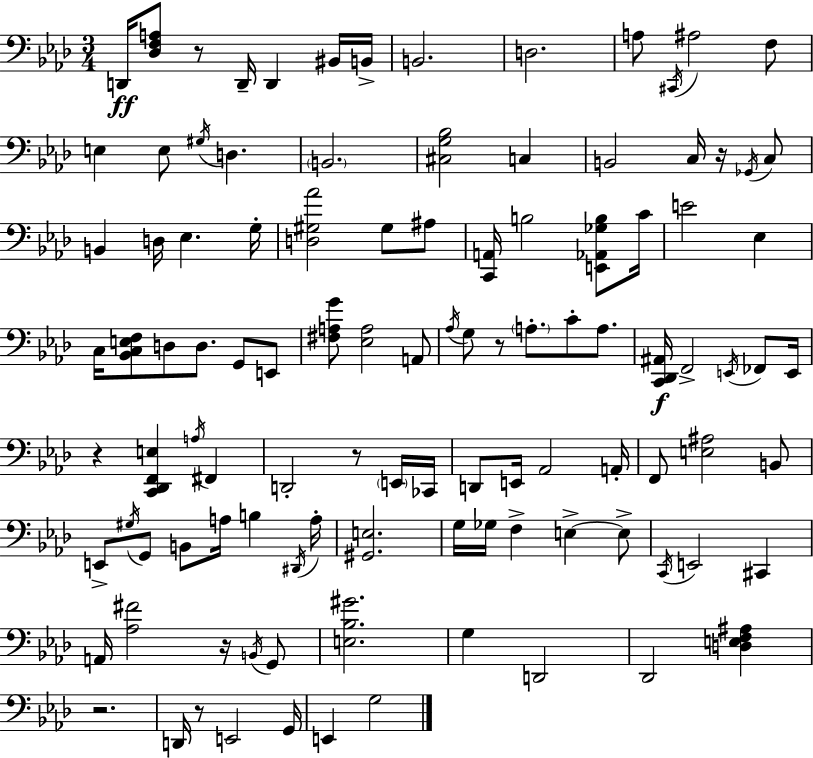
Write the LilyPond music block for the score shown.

{
  \clef bass
  \numericTimeSignature
  \time 3/4
  \key aes \major
  d,16\ff <des f a>8 r8 d,16-- d,4 bis,16 b,16-> | b,2. | d2. | a8 \acciaccatura { cis,16 } ais2 f8 | \break e4 e8 \acciaccatura { gis16 } d4. | \parenthesize b,2. | <cis g bes>2 c4 | b,2 c16 r16 \acciaccatura { ges,16 } c8 | \break b,4 d16 ees4. g16-. | <d gis aes'>2 gis8 ais8 | <c, a,>16 b2 <e, aes, ges b>8 c'16 | e'2 ees4 | \break c16 <bes, c e f>8 d8 d8. g,8 e,8 | <fis a g'>8 <ees a>2 a,8 | \acciaccatura { aes16 } g8 r8 \parenthesize a8.-. c'8-. a8. | <c, des, ais,>16\f f,2-> \acciaccatura { e,16 } fes,8 e,16 | \break r4 <c, des, f, e>4 \acciaccatura { a16 } fis,4 | d,2-. r8 \parenthesize e,16 ces,16 | d,8 e,16 aes,2 a,16-. | f,8 <e ais>2 b,8 | \break e,8-> \acciaccatura { gis16 } g,8 b,8 a16 b4 \acciaccatura { dis,16 } a16-. | <gis, e>2. | g16 ges16 f4-> e4->~ e8-> | \acciaccatura { c,16 } e,2 cis,4 | \break a,16 <aes fis'>2 r16 \acciaccatura { b,16 } g,8 | <e bes gis'>2. | g4 d,2 | des,2 <d e f ais>4 | \break r2. | d,16 r8 e,2 g,16 | e,4 g2 | \bar "|."
}